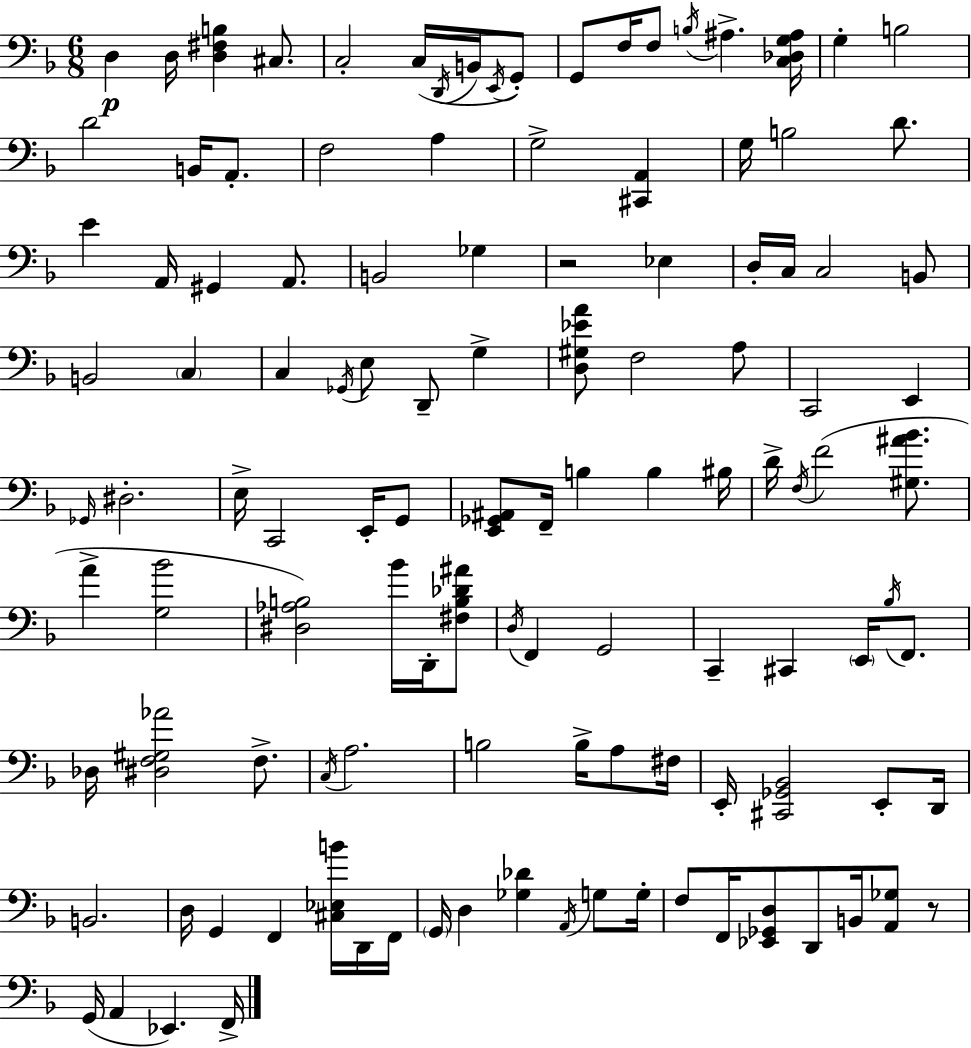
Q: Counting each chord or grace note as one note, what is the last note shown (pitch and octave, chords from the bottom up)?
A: F2